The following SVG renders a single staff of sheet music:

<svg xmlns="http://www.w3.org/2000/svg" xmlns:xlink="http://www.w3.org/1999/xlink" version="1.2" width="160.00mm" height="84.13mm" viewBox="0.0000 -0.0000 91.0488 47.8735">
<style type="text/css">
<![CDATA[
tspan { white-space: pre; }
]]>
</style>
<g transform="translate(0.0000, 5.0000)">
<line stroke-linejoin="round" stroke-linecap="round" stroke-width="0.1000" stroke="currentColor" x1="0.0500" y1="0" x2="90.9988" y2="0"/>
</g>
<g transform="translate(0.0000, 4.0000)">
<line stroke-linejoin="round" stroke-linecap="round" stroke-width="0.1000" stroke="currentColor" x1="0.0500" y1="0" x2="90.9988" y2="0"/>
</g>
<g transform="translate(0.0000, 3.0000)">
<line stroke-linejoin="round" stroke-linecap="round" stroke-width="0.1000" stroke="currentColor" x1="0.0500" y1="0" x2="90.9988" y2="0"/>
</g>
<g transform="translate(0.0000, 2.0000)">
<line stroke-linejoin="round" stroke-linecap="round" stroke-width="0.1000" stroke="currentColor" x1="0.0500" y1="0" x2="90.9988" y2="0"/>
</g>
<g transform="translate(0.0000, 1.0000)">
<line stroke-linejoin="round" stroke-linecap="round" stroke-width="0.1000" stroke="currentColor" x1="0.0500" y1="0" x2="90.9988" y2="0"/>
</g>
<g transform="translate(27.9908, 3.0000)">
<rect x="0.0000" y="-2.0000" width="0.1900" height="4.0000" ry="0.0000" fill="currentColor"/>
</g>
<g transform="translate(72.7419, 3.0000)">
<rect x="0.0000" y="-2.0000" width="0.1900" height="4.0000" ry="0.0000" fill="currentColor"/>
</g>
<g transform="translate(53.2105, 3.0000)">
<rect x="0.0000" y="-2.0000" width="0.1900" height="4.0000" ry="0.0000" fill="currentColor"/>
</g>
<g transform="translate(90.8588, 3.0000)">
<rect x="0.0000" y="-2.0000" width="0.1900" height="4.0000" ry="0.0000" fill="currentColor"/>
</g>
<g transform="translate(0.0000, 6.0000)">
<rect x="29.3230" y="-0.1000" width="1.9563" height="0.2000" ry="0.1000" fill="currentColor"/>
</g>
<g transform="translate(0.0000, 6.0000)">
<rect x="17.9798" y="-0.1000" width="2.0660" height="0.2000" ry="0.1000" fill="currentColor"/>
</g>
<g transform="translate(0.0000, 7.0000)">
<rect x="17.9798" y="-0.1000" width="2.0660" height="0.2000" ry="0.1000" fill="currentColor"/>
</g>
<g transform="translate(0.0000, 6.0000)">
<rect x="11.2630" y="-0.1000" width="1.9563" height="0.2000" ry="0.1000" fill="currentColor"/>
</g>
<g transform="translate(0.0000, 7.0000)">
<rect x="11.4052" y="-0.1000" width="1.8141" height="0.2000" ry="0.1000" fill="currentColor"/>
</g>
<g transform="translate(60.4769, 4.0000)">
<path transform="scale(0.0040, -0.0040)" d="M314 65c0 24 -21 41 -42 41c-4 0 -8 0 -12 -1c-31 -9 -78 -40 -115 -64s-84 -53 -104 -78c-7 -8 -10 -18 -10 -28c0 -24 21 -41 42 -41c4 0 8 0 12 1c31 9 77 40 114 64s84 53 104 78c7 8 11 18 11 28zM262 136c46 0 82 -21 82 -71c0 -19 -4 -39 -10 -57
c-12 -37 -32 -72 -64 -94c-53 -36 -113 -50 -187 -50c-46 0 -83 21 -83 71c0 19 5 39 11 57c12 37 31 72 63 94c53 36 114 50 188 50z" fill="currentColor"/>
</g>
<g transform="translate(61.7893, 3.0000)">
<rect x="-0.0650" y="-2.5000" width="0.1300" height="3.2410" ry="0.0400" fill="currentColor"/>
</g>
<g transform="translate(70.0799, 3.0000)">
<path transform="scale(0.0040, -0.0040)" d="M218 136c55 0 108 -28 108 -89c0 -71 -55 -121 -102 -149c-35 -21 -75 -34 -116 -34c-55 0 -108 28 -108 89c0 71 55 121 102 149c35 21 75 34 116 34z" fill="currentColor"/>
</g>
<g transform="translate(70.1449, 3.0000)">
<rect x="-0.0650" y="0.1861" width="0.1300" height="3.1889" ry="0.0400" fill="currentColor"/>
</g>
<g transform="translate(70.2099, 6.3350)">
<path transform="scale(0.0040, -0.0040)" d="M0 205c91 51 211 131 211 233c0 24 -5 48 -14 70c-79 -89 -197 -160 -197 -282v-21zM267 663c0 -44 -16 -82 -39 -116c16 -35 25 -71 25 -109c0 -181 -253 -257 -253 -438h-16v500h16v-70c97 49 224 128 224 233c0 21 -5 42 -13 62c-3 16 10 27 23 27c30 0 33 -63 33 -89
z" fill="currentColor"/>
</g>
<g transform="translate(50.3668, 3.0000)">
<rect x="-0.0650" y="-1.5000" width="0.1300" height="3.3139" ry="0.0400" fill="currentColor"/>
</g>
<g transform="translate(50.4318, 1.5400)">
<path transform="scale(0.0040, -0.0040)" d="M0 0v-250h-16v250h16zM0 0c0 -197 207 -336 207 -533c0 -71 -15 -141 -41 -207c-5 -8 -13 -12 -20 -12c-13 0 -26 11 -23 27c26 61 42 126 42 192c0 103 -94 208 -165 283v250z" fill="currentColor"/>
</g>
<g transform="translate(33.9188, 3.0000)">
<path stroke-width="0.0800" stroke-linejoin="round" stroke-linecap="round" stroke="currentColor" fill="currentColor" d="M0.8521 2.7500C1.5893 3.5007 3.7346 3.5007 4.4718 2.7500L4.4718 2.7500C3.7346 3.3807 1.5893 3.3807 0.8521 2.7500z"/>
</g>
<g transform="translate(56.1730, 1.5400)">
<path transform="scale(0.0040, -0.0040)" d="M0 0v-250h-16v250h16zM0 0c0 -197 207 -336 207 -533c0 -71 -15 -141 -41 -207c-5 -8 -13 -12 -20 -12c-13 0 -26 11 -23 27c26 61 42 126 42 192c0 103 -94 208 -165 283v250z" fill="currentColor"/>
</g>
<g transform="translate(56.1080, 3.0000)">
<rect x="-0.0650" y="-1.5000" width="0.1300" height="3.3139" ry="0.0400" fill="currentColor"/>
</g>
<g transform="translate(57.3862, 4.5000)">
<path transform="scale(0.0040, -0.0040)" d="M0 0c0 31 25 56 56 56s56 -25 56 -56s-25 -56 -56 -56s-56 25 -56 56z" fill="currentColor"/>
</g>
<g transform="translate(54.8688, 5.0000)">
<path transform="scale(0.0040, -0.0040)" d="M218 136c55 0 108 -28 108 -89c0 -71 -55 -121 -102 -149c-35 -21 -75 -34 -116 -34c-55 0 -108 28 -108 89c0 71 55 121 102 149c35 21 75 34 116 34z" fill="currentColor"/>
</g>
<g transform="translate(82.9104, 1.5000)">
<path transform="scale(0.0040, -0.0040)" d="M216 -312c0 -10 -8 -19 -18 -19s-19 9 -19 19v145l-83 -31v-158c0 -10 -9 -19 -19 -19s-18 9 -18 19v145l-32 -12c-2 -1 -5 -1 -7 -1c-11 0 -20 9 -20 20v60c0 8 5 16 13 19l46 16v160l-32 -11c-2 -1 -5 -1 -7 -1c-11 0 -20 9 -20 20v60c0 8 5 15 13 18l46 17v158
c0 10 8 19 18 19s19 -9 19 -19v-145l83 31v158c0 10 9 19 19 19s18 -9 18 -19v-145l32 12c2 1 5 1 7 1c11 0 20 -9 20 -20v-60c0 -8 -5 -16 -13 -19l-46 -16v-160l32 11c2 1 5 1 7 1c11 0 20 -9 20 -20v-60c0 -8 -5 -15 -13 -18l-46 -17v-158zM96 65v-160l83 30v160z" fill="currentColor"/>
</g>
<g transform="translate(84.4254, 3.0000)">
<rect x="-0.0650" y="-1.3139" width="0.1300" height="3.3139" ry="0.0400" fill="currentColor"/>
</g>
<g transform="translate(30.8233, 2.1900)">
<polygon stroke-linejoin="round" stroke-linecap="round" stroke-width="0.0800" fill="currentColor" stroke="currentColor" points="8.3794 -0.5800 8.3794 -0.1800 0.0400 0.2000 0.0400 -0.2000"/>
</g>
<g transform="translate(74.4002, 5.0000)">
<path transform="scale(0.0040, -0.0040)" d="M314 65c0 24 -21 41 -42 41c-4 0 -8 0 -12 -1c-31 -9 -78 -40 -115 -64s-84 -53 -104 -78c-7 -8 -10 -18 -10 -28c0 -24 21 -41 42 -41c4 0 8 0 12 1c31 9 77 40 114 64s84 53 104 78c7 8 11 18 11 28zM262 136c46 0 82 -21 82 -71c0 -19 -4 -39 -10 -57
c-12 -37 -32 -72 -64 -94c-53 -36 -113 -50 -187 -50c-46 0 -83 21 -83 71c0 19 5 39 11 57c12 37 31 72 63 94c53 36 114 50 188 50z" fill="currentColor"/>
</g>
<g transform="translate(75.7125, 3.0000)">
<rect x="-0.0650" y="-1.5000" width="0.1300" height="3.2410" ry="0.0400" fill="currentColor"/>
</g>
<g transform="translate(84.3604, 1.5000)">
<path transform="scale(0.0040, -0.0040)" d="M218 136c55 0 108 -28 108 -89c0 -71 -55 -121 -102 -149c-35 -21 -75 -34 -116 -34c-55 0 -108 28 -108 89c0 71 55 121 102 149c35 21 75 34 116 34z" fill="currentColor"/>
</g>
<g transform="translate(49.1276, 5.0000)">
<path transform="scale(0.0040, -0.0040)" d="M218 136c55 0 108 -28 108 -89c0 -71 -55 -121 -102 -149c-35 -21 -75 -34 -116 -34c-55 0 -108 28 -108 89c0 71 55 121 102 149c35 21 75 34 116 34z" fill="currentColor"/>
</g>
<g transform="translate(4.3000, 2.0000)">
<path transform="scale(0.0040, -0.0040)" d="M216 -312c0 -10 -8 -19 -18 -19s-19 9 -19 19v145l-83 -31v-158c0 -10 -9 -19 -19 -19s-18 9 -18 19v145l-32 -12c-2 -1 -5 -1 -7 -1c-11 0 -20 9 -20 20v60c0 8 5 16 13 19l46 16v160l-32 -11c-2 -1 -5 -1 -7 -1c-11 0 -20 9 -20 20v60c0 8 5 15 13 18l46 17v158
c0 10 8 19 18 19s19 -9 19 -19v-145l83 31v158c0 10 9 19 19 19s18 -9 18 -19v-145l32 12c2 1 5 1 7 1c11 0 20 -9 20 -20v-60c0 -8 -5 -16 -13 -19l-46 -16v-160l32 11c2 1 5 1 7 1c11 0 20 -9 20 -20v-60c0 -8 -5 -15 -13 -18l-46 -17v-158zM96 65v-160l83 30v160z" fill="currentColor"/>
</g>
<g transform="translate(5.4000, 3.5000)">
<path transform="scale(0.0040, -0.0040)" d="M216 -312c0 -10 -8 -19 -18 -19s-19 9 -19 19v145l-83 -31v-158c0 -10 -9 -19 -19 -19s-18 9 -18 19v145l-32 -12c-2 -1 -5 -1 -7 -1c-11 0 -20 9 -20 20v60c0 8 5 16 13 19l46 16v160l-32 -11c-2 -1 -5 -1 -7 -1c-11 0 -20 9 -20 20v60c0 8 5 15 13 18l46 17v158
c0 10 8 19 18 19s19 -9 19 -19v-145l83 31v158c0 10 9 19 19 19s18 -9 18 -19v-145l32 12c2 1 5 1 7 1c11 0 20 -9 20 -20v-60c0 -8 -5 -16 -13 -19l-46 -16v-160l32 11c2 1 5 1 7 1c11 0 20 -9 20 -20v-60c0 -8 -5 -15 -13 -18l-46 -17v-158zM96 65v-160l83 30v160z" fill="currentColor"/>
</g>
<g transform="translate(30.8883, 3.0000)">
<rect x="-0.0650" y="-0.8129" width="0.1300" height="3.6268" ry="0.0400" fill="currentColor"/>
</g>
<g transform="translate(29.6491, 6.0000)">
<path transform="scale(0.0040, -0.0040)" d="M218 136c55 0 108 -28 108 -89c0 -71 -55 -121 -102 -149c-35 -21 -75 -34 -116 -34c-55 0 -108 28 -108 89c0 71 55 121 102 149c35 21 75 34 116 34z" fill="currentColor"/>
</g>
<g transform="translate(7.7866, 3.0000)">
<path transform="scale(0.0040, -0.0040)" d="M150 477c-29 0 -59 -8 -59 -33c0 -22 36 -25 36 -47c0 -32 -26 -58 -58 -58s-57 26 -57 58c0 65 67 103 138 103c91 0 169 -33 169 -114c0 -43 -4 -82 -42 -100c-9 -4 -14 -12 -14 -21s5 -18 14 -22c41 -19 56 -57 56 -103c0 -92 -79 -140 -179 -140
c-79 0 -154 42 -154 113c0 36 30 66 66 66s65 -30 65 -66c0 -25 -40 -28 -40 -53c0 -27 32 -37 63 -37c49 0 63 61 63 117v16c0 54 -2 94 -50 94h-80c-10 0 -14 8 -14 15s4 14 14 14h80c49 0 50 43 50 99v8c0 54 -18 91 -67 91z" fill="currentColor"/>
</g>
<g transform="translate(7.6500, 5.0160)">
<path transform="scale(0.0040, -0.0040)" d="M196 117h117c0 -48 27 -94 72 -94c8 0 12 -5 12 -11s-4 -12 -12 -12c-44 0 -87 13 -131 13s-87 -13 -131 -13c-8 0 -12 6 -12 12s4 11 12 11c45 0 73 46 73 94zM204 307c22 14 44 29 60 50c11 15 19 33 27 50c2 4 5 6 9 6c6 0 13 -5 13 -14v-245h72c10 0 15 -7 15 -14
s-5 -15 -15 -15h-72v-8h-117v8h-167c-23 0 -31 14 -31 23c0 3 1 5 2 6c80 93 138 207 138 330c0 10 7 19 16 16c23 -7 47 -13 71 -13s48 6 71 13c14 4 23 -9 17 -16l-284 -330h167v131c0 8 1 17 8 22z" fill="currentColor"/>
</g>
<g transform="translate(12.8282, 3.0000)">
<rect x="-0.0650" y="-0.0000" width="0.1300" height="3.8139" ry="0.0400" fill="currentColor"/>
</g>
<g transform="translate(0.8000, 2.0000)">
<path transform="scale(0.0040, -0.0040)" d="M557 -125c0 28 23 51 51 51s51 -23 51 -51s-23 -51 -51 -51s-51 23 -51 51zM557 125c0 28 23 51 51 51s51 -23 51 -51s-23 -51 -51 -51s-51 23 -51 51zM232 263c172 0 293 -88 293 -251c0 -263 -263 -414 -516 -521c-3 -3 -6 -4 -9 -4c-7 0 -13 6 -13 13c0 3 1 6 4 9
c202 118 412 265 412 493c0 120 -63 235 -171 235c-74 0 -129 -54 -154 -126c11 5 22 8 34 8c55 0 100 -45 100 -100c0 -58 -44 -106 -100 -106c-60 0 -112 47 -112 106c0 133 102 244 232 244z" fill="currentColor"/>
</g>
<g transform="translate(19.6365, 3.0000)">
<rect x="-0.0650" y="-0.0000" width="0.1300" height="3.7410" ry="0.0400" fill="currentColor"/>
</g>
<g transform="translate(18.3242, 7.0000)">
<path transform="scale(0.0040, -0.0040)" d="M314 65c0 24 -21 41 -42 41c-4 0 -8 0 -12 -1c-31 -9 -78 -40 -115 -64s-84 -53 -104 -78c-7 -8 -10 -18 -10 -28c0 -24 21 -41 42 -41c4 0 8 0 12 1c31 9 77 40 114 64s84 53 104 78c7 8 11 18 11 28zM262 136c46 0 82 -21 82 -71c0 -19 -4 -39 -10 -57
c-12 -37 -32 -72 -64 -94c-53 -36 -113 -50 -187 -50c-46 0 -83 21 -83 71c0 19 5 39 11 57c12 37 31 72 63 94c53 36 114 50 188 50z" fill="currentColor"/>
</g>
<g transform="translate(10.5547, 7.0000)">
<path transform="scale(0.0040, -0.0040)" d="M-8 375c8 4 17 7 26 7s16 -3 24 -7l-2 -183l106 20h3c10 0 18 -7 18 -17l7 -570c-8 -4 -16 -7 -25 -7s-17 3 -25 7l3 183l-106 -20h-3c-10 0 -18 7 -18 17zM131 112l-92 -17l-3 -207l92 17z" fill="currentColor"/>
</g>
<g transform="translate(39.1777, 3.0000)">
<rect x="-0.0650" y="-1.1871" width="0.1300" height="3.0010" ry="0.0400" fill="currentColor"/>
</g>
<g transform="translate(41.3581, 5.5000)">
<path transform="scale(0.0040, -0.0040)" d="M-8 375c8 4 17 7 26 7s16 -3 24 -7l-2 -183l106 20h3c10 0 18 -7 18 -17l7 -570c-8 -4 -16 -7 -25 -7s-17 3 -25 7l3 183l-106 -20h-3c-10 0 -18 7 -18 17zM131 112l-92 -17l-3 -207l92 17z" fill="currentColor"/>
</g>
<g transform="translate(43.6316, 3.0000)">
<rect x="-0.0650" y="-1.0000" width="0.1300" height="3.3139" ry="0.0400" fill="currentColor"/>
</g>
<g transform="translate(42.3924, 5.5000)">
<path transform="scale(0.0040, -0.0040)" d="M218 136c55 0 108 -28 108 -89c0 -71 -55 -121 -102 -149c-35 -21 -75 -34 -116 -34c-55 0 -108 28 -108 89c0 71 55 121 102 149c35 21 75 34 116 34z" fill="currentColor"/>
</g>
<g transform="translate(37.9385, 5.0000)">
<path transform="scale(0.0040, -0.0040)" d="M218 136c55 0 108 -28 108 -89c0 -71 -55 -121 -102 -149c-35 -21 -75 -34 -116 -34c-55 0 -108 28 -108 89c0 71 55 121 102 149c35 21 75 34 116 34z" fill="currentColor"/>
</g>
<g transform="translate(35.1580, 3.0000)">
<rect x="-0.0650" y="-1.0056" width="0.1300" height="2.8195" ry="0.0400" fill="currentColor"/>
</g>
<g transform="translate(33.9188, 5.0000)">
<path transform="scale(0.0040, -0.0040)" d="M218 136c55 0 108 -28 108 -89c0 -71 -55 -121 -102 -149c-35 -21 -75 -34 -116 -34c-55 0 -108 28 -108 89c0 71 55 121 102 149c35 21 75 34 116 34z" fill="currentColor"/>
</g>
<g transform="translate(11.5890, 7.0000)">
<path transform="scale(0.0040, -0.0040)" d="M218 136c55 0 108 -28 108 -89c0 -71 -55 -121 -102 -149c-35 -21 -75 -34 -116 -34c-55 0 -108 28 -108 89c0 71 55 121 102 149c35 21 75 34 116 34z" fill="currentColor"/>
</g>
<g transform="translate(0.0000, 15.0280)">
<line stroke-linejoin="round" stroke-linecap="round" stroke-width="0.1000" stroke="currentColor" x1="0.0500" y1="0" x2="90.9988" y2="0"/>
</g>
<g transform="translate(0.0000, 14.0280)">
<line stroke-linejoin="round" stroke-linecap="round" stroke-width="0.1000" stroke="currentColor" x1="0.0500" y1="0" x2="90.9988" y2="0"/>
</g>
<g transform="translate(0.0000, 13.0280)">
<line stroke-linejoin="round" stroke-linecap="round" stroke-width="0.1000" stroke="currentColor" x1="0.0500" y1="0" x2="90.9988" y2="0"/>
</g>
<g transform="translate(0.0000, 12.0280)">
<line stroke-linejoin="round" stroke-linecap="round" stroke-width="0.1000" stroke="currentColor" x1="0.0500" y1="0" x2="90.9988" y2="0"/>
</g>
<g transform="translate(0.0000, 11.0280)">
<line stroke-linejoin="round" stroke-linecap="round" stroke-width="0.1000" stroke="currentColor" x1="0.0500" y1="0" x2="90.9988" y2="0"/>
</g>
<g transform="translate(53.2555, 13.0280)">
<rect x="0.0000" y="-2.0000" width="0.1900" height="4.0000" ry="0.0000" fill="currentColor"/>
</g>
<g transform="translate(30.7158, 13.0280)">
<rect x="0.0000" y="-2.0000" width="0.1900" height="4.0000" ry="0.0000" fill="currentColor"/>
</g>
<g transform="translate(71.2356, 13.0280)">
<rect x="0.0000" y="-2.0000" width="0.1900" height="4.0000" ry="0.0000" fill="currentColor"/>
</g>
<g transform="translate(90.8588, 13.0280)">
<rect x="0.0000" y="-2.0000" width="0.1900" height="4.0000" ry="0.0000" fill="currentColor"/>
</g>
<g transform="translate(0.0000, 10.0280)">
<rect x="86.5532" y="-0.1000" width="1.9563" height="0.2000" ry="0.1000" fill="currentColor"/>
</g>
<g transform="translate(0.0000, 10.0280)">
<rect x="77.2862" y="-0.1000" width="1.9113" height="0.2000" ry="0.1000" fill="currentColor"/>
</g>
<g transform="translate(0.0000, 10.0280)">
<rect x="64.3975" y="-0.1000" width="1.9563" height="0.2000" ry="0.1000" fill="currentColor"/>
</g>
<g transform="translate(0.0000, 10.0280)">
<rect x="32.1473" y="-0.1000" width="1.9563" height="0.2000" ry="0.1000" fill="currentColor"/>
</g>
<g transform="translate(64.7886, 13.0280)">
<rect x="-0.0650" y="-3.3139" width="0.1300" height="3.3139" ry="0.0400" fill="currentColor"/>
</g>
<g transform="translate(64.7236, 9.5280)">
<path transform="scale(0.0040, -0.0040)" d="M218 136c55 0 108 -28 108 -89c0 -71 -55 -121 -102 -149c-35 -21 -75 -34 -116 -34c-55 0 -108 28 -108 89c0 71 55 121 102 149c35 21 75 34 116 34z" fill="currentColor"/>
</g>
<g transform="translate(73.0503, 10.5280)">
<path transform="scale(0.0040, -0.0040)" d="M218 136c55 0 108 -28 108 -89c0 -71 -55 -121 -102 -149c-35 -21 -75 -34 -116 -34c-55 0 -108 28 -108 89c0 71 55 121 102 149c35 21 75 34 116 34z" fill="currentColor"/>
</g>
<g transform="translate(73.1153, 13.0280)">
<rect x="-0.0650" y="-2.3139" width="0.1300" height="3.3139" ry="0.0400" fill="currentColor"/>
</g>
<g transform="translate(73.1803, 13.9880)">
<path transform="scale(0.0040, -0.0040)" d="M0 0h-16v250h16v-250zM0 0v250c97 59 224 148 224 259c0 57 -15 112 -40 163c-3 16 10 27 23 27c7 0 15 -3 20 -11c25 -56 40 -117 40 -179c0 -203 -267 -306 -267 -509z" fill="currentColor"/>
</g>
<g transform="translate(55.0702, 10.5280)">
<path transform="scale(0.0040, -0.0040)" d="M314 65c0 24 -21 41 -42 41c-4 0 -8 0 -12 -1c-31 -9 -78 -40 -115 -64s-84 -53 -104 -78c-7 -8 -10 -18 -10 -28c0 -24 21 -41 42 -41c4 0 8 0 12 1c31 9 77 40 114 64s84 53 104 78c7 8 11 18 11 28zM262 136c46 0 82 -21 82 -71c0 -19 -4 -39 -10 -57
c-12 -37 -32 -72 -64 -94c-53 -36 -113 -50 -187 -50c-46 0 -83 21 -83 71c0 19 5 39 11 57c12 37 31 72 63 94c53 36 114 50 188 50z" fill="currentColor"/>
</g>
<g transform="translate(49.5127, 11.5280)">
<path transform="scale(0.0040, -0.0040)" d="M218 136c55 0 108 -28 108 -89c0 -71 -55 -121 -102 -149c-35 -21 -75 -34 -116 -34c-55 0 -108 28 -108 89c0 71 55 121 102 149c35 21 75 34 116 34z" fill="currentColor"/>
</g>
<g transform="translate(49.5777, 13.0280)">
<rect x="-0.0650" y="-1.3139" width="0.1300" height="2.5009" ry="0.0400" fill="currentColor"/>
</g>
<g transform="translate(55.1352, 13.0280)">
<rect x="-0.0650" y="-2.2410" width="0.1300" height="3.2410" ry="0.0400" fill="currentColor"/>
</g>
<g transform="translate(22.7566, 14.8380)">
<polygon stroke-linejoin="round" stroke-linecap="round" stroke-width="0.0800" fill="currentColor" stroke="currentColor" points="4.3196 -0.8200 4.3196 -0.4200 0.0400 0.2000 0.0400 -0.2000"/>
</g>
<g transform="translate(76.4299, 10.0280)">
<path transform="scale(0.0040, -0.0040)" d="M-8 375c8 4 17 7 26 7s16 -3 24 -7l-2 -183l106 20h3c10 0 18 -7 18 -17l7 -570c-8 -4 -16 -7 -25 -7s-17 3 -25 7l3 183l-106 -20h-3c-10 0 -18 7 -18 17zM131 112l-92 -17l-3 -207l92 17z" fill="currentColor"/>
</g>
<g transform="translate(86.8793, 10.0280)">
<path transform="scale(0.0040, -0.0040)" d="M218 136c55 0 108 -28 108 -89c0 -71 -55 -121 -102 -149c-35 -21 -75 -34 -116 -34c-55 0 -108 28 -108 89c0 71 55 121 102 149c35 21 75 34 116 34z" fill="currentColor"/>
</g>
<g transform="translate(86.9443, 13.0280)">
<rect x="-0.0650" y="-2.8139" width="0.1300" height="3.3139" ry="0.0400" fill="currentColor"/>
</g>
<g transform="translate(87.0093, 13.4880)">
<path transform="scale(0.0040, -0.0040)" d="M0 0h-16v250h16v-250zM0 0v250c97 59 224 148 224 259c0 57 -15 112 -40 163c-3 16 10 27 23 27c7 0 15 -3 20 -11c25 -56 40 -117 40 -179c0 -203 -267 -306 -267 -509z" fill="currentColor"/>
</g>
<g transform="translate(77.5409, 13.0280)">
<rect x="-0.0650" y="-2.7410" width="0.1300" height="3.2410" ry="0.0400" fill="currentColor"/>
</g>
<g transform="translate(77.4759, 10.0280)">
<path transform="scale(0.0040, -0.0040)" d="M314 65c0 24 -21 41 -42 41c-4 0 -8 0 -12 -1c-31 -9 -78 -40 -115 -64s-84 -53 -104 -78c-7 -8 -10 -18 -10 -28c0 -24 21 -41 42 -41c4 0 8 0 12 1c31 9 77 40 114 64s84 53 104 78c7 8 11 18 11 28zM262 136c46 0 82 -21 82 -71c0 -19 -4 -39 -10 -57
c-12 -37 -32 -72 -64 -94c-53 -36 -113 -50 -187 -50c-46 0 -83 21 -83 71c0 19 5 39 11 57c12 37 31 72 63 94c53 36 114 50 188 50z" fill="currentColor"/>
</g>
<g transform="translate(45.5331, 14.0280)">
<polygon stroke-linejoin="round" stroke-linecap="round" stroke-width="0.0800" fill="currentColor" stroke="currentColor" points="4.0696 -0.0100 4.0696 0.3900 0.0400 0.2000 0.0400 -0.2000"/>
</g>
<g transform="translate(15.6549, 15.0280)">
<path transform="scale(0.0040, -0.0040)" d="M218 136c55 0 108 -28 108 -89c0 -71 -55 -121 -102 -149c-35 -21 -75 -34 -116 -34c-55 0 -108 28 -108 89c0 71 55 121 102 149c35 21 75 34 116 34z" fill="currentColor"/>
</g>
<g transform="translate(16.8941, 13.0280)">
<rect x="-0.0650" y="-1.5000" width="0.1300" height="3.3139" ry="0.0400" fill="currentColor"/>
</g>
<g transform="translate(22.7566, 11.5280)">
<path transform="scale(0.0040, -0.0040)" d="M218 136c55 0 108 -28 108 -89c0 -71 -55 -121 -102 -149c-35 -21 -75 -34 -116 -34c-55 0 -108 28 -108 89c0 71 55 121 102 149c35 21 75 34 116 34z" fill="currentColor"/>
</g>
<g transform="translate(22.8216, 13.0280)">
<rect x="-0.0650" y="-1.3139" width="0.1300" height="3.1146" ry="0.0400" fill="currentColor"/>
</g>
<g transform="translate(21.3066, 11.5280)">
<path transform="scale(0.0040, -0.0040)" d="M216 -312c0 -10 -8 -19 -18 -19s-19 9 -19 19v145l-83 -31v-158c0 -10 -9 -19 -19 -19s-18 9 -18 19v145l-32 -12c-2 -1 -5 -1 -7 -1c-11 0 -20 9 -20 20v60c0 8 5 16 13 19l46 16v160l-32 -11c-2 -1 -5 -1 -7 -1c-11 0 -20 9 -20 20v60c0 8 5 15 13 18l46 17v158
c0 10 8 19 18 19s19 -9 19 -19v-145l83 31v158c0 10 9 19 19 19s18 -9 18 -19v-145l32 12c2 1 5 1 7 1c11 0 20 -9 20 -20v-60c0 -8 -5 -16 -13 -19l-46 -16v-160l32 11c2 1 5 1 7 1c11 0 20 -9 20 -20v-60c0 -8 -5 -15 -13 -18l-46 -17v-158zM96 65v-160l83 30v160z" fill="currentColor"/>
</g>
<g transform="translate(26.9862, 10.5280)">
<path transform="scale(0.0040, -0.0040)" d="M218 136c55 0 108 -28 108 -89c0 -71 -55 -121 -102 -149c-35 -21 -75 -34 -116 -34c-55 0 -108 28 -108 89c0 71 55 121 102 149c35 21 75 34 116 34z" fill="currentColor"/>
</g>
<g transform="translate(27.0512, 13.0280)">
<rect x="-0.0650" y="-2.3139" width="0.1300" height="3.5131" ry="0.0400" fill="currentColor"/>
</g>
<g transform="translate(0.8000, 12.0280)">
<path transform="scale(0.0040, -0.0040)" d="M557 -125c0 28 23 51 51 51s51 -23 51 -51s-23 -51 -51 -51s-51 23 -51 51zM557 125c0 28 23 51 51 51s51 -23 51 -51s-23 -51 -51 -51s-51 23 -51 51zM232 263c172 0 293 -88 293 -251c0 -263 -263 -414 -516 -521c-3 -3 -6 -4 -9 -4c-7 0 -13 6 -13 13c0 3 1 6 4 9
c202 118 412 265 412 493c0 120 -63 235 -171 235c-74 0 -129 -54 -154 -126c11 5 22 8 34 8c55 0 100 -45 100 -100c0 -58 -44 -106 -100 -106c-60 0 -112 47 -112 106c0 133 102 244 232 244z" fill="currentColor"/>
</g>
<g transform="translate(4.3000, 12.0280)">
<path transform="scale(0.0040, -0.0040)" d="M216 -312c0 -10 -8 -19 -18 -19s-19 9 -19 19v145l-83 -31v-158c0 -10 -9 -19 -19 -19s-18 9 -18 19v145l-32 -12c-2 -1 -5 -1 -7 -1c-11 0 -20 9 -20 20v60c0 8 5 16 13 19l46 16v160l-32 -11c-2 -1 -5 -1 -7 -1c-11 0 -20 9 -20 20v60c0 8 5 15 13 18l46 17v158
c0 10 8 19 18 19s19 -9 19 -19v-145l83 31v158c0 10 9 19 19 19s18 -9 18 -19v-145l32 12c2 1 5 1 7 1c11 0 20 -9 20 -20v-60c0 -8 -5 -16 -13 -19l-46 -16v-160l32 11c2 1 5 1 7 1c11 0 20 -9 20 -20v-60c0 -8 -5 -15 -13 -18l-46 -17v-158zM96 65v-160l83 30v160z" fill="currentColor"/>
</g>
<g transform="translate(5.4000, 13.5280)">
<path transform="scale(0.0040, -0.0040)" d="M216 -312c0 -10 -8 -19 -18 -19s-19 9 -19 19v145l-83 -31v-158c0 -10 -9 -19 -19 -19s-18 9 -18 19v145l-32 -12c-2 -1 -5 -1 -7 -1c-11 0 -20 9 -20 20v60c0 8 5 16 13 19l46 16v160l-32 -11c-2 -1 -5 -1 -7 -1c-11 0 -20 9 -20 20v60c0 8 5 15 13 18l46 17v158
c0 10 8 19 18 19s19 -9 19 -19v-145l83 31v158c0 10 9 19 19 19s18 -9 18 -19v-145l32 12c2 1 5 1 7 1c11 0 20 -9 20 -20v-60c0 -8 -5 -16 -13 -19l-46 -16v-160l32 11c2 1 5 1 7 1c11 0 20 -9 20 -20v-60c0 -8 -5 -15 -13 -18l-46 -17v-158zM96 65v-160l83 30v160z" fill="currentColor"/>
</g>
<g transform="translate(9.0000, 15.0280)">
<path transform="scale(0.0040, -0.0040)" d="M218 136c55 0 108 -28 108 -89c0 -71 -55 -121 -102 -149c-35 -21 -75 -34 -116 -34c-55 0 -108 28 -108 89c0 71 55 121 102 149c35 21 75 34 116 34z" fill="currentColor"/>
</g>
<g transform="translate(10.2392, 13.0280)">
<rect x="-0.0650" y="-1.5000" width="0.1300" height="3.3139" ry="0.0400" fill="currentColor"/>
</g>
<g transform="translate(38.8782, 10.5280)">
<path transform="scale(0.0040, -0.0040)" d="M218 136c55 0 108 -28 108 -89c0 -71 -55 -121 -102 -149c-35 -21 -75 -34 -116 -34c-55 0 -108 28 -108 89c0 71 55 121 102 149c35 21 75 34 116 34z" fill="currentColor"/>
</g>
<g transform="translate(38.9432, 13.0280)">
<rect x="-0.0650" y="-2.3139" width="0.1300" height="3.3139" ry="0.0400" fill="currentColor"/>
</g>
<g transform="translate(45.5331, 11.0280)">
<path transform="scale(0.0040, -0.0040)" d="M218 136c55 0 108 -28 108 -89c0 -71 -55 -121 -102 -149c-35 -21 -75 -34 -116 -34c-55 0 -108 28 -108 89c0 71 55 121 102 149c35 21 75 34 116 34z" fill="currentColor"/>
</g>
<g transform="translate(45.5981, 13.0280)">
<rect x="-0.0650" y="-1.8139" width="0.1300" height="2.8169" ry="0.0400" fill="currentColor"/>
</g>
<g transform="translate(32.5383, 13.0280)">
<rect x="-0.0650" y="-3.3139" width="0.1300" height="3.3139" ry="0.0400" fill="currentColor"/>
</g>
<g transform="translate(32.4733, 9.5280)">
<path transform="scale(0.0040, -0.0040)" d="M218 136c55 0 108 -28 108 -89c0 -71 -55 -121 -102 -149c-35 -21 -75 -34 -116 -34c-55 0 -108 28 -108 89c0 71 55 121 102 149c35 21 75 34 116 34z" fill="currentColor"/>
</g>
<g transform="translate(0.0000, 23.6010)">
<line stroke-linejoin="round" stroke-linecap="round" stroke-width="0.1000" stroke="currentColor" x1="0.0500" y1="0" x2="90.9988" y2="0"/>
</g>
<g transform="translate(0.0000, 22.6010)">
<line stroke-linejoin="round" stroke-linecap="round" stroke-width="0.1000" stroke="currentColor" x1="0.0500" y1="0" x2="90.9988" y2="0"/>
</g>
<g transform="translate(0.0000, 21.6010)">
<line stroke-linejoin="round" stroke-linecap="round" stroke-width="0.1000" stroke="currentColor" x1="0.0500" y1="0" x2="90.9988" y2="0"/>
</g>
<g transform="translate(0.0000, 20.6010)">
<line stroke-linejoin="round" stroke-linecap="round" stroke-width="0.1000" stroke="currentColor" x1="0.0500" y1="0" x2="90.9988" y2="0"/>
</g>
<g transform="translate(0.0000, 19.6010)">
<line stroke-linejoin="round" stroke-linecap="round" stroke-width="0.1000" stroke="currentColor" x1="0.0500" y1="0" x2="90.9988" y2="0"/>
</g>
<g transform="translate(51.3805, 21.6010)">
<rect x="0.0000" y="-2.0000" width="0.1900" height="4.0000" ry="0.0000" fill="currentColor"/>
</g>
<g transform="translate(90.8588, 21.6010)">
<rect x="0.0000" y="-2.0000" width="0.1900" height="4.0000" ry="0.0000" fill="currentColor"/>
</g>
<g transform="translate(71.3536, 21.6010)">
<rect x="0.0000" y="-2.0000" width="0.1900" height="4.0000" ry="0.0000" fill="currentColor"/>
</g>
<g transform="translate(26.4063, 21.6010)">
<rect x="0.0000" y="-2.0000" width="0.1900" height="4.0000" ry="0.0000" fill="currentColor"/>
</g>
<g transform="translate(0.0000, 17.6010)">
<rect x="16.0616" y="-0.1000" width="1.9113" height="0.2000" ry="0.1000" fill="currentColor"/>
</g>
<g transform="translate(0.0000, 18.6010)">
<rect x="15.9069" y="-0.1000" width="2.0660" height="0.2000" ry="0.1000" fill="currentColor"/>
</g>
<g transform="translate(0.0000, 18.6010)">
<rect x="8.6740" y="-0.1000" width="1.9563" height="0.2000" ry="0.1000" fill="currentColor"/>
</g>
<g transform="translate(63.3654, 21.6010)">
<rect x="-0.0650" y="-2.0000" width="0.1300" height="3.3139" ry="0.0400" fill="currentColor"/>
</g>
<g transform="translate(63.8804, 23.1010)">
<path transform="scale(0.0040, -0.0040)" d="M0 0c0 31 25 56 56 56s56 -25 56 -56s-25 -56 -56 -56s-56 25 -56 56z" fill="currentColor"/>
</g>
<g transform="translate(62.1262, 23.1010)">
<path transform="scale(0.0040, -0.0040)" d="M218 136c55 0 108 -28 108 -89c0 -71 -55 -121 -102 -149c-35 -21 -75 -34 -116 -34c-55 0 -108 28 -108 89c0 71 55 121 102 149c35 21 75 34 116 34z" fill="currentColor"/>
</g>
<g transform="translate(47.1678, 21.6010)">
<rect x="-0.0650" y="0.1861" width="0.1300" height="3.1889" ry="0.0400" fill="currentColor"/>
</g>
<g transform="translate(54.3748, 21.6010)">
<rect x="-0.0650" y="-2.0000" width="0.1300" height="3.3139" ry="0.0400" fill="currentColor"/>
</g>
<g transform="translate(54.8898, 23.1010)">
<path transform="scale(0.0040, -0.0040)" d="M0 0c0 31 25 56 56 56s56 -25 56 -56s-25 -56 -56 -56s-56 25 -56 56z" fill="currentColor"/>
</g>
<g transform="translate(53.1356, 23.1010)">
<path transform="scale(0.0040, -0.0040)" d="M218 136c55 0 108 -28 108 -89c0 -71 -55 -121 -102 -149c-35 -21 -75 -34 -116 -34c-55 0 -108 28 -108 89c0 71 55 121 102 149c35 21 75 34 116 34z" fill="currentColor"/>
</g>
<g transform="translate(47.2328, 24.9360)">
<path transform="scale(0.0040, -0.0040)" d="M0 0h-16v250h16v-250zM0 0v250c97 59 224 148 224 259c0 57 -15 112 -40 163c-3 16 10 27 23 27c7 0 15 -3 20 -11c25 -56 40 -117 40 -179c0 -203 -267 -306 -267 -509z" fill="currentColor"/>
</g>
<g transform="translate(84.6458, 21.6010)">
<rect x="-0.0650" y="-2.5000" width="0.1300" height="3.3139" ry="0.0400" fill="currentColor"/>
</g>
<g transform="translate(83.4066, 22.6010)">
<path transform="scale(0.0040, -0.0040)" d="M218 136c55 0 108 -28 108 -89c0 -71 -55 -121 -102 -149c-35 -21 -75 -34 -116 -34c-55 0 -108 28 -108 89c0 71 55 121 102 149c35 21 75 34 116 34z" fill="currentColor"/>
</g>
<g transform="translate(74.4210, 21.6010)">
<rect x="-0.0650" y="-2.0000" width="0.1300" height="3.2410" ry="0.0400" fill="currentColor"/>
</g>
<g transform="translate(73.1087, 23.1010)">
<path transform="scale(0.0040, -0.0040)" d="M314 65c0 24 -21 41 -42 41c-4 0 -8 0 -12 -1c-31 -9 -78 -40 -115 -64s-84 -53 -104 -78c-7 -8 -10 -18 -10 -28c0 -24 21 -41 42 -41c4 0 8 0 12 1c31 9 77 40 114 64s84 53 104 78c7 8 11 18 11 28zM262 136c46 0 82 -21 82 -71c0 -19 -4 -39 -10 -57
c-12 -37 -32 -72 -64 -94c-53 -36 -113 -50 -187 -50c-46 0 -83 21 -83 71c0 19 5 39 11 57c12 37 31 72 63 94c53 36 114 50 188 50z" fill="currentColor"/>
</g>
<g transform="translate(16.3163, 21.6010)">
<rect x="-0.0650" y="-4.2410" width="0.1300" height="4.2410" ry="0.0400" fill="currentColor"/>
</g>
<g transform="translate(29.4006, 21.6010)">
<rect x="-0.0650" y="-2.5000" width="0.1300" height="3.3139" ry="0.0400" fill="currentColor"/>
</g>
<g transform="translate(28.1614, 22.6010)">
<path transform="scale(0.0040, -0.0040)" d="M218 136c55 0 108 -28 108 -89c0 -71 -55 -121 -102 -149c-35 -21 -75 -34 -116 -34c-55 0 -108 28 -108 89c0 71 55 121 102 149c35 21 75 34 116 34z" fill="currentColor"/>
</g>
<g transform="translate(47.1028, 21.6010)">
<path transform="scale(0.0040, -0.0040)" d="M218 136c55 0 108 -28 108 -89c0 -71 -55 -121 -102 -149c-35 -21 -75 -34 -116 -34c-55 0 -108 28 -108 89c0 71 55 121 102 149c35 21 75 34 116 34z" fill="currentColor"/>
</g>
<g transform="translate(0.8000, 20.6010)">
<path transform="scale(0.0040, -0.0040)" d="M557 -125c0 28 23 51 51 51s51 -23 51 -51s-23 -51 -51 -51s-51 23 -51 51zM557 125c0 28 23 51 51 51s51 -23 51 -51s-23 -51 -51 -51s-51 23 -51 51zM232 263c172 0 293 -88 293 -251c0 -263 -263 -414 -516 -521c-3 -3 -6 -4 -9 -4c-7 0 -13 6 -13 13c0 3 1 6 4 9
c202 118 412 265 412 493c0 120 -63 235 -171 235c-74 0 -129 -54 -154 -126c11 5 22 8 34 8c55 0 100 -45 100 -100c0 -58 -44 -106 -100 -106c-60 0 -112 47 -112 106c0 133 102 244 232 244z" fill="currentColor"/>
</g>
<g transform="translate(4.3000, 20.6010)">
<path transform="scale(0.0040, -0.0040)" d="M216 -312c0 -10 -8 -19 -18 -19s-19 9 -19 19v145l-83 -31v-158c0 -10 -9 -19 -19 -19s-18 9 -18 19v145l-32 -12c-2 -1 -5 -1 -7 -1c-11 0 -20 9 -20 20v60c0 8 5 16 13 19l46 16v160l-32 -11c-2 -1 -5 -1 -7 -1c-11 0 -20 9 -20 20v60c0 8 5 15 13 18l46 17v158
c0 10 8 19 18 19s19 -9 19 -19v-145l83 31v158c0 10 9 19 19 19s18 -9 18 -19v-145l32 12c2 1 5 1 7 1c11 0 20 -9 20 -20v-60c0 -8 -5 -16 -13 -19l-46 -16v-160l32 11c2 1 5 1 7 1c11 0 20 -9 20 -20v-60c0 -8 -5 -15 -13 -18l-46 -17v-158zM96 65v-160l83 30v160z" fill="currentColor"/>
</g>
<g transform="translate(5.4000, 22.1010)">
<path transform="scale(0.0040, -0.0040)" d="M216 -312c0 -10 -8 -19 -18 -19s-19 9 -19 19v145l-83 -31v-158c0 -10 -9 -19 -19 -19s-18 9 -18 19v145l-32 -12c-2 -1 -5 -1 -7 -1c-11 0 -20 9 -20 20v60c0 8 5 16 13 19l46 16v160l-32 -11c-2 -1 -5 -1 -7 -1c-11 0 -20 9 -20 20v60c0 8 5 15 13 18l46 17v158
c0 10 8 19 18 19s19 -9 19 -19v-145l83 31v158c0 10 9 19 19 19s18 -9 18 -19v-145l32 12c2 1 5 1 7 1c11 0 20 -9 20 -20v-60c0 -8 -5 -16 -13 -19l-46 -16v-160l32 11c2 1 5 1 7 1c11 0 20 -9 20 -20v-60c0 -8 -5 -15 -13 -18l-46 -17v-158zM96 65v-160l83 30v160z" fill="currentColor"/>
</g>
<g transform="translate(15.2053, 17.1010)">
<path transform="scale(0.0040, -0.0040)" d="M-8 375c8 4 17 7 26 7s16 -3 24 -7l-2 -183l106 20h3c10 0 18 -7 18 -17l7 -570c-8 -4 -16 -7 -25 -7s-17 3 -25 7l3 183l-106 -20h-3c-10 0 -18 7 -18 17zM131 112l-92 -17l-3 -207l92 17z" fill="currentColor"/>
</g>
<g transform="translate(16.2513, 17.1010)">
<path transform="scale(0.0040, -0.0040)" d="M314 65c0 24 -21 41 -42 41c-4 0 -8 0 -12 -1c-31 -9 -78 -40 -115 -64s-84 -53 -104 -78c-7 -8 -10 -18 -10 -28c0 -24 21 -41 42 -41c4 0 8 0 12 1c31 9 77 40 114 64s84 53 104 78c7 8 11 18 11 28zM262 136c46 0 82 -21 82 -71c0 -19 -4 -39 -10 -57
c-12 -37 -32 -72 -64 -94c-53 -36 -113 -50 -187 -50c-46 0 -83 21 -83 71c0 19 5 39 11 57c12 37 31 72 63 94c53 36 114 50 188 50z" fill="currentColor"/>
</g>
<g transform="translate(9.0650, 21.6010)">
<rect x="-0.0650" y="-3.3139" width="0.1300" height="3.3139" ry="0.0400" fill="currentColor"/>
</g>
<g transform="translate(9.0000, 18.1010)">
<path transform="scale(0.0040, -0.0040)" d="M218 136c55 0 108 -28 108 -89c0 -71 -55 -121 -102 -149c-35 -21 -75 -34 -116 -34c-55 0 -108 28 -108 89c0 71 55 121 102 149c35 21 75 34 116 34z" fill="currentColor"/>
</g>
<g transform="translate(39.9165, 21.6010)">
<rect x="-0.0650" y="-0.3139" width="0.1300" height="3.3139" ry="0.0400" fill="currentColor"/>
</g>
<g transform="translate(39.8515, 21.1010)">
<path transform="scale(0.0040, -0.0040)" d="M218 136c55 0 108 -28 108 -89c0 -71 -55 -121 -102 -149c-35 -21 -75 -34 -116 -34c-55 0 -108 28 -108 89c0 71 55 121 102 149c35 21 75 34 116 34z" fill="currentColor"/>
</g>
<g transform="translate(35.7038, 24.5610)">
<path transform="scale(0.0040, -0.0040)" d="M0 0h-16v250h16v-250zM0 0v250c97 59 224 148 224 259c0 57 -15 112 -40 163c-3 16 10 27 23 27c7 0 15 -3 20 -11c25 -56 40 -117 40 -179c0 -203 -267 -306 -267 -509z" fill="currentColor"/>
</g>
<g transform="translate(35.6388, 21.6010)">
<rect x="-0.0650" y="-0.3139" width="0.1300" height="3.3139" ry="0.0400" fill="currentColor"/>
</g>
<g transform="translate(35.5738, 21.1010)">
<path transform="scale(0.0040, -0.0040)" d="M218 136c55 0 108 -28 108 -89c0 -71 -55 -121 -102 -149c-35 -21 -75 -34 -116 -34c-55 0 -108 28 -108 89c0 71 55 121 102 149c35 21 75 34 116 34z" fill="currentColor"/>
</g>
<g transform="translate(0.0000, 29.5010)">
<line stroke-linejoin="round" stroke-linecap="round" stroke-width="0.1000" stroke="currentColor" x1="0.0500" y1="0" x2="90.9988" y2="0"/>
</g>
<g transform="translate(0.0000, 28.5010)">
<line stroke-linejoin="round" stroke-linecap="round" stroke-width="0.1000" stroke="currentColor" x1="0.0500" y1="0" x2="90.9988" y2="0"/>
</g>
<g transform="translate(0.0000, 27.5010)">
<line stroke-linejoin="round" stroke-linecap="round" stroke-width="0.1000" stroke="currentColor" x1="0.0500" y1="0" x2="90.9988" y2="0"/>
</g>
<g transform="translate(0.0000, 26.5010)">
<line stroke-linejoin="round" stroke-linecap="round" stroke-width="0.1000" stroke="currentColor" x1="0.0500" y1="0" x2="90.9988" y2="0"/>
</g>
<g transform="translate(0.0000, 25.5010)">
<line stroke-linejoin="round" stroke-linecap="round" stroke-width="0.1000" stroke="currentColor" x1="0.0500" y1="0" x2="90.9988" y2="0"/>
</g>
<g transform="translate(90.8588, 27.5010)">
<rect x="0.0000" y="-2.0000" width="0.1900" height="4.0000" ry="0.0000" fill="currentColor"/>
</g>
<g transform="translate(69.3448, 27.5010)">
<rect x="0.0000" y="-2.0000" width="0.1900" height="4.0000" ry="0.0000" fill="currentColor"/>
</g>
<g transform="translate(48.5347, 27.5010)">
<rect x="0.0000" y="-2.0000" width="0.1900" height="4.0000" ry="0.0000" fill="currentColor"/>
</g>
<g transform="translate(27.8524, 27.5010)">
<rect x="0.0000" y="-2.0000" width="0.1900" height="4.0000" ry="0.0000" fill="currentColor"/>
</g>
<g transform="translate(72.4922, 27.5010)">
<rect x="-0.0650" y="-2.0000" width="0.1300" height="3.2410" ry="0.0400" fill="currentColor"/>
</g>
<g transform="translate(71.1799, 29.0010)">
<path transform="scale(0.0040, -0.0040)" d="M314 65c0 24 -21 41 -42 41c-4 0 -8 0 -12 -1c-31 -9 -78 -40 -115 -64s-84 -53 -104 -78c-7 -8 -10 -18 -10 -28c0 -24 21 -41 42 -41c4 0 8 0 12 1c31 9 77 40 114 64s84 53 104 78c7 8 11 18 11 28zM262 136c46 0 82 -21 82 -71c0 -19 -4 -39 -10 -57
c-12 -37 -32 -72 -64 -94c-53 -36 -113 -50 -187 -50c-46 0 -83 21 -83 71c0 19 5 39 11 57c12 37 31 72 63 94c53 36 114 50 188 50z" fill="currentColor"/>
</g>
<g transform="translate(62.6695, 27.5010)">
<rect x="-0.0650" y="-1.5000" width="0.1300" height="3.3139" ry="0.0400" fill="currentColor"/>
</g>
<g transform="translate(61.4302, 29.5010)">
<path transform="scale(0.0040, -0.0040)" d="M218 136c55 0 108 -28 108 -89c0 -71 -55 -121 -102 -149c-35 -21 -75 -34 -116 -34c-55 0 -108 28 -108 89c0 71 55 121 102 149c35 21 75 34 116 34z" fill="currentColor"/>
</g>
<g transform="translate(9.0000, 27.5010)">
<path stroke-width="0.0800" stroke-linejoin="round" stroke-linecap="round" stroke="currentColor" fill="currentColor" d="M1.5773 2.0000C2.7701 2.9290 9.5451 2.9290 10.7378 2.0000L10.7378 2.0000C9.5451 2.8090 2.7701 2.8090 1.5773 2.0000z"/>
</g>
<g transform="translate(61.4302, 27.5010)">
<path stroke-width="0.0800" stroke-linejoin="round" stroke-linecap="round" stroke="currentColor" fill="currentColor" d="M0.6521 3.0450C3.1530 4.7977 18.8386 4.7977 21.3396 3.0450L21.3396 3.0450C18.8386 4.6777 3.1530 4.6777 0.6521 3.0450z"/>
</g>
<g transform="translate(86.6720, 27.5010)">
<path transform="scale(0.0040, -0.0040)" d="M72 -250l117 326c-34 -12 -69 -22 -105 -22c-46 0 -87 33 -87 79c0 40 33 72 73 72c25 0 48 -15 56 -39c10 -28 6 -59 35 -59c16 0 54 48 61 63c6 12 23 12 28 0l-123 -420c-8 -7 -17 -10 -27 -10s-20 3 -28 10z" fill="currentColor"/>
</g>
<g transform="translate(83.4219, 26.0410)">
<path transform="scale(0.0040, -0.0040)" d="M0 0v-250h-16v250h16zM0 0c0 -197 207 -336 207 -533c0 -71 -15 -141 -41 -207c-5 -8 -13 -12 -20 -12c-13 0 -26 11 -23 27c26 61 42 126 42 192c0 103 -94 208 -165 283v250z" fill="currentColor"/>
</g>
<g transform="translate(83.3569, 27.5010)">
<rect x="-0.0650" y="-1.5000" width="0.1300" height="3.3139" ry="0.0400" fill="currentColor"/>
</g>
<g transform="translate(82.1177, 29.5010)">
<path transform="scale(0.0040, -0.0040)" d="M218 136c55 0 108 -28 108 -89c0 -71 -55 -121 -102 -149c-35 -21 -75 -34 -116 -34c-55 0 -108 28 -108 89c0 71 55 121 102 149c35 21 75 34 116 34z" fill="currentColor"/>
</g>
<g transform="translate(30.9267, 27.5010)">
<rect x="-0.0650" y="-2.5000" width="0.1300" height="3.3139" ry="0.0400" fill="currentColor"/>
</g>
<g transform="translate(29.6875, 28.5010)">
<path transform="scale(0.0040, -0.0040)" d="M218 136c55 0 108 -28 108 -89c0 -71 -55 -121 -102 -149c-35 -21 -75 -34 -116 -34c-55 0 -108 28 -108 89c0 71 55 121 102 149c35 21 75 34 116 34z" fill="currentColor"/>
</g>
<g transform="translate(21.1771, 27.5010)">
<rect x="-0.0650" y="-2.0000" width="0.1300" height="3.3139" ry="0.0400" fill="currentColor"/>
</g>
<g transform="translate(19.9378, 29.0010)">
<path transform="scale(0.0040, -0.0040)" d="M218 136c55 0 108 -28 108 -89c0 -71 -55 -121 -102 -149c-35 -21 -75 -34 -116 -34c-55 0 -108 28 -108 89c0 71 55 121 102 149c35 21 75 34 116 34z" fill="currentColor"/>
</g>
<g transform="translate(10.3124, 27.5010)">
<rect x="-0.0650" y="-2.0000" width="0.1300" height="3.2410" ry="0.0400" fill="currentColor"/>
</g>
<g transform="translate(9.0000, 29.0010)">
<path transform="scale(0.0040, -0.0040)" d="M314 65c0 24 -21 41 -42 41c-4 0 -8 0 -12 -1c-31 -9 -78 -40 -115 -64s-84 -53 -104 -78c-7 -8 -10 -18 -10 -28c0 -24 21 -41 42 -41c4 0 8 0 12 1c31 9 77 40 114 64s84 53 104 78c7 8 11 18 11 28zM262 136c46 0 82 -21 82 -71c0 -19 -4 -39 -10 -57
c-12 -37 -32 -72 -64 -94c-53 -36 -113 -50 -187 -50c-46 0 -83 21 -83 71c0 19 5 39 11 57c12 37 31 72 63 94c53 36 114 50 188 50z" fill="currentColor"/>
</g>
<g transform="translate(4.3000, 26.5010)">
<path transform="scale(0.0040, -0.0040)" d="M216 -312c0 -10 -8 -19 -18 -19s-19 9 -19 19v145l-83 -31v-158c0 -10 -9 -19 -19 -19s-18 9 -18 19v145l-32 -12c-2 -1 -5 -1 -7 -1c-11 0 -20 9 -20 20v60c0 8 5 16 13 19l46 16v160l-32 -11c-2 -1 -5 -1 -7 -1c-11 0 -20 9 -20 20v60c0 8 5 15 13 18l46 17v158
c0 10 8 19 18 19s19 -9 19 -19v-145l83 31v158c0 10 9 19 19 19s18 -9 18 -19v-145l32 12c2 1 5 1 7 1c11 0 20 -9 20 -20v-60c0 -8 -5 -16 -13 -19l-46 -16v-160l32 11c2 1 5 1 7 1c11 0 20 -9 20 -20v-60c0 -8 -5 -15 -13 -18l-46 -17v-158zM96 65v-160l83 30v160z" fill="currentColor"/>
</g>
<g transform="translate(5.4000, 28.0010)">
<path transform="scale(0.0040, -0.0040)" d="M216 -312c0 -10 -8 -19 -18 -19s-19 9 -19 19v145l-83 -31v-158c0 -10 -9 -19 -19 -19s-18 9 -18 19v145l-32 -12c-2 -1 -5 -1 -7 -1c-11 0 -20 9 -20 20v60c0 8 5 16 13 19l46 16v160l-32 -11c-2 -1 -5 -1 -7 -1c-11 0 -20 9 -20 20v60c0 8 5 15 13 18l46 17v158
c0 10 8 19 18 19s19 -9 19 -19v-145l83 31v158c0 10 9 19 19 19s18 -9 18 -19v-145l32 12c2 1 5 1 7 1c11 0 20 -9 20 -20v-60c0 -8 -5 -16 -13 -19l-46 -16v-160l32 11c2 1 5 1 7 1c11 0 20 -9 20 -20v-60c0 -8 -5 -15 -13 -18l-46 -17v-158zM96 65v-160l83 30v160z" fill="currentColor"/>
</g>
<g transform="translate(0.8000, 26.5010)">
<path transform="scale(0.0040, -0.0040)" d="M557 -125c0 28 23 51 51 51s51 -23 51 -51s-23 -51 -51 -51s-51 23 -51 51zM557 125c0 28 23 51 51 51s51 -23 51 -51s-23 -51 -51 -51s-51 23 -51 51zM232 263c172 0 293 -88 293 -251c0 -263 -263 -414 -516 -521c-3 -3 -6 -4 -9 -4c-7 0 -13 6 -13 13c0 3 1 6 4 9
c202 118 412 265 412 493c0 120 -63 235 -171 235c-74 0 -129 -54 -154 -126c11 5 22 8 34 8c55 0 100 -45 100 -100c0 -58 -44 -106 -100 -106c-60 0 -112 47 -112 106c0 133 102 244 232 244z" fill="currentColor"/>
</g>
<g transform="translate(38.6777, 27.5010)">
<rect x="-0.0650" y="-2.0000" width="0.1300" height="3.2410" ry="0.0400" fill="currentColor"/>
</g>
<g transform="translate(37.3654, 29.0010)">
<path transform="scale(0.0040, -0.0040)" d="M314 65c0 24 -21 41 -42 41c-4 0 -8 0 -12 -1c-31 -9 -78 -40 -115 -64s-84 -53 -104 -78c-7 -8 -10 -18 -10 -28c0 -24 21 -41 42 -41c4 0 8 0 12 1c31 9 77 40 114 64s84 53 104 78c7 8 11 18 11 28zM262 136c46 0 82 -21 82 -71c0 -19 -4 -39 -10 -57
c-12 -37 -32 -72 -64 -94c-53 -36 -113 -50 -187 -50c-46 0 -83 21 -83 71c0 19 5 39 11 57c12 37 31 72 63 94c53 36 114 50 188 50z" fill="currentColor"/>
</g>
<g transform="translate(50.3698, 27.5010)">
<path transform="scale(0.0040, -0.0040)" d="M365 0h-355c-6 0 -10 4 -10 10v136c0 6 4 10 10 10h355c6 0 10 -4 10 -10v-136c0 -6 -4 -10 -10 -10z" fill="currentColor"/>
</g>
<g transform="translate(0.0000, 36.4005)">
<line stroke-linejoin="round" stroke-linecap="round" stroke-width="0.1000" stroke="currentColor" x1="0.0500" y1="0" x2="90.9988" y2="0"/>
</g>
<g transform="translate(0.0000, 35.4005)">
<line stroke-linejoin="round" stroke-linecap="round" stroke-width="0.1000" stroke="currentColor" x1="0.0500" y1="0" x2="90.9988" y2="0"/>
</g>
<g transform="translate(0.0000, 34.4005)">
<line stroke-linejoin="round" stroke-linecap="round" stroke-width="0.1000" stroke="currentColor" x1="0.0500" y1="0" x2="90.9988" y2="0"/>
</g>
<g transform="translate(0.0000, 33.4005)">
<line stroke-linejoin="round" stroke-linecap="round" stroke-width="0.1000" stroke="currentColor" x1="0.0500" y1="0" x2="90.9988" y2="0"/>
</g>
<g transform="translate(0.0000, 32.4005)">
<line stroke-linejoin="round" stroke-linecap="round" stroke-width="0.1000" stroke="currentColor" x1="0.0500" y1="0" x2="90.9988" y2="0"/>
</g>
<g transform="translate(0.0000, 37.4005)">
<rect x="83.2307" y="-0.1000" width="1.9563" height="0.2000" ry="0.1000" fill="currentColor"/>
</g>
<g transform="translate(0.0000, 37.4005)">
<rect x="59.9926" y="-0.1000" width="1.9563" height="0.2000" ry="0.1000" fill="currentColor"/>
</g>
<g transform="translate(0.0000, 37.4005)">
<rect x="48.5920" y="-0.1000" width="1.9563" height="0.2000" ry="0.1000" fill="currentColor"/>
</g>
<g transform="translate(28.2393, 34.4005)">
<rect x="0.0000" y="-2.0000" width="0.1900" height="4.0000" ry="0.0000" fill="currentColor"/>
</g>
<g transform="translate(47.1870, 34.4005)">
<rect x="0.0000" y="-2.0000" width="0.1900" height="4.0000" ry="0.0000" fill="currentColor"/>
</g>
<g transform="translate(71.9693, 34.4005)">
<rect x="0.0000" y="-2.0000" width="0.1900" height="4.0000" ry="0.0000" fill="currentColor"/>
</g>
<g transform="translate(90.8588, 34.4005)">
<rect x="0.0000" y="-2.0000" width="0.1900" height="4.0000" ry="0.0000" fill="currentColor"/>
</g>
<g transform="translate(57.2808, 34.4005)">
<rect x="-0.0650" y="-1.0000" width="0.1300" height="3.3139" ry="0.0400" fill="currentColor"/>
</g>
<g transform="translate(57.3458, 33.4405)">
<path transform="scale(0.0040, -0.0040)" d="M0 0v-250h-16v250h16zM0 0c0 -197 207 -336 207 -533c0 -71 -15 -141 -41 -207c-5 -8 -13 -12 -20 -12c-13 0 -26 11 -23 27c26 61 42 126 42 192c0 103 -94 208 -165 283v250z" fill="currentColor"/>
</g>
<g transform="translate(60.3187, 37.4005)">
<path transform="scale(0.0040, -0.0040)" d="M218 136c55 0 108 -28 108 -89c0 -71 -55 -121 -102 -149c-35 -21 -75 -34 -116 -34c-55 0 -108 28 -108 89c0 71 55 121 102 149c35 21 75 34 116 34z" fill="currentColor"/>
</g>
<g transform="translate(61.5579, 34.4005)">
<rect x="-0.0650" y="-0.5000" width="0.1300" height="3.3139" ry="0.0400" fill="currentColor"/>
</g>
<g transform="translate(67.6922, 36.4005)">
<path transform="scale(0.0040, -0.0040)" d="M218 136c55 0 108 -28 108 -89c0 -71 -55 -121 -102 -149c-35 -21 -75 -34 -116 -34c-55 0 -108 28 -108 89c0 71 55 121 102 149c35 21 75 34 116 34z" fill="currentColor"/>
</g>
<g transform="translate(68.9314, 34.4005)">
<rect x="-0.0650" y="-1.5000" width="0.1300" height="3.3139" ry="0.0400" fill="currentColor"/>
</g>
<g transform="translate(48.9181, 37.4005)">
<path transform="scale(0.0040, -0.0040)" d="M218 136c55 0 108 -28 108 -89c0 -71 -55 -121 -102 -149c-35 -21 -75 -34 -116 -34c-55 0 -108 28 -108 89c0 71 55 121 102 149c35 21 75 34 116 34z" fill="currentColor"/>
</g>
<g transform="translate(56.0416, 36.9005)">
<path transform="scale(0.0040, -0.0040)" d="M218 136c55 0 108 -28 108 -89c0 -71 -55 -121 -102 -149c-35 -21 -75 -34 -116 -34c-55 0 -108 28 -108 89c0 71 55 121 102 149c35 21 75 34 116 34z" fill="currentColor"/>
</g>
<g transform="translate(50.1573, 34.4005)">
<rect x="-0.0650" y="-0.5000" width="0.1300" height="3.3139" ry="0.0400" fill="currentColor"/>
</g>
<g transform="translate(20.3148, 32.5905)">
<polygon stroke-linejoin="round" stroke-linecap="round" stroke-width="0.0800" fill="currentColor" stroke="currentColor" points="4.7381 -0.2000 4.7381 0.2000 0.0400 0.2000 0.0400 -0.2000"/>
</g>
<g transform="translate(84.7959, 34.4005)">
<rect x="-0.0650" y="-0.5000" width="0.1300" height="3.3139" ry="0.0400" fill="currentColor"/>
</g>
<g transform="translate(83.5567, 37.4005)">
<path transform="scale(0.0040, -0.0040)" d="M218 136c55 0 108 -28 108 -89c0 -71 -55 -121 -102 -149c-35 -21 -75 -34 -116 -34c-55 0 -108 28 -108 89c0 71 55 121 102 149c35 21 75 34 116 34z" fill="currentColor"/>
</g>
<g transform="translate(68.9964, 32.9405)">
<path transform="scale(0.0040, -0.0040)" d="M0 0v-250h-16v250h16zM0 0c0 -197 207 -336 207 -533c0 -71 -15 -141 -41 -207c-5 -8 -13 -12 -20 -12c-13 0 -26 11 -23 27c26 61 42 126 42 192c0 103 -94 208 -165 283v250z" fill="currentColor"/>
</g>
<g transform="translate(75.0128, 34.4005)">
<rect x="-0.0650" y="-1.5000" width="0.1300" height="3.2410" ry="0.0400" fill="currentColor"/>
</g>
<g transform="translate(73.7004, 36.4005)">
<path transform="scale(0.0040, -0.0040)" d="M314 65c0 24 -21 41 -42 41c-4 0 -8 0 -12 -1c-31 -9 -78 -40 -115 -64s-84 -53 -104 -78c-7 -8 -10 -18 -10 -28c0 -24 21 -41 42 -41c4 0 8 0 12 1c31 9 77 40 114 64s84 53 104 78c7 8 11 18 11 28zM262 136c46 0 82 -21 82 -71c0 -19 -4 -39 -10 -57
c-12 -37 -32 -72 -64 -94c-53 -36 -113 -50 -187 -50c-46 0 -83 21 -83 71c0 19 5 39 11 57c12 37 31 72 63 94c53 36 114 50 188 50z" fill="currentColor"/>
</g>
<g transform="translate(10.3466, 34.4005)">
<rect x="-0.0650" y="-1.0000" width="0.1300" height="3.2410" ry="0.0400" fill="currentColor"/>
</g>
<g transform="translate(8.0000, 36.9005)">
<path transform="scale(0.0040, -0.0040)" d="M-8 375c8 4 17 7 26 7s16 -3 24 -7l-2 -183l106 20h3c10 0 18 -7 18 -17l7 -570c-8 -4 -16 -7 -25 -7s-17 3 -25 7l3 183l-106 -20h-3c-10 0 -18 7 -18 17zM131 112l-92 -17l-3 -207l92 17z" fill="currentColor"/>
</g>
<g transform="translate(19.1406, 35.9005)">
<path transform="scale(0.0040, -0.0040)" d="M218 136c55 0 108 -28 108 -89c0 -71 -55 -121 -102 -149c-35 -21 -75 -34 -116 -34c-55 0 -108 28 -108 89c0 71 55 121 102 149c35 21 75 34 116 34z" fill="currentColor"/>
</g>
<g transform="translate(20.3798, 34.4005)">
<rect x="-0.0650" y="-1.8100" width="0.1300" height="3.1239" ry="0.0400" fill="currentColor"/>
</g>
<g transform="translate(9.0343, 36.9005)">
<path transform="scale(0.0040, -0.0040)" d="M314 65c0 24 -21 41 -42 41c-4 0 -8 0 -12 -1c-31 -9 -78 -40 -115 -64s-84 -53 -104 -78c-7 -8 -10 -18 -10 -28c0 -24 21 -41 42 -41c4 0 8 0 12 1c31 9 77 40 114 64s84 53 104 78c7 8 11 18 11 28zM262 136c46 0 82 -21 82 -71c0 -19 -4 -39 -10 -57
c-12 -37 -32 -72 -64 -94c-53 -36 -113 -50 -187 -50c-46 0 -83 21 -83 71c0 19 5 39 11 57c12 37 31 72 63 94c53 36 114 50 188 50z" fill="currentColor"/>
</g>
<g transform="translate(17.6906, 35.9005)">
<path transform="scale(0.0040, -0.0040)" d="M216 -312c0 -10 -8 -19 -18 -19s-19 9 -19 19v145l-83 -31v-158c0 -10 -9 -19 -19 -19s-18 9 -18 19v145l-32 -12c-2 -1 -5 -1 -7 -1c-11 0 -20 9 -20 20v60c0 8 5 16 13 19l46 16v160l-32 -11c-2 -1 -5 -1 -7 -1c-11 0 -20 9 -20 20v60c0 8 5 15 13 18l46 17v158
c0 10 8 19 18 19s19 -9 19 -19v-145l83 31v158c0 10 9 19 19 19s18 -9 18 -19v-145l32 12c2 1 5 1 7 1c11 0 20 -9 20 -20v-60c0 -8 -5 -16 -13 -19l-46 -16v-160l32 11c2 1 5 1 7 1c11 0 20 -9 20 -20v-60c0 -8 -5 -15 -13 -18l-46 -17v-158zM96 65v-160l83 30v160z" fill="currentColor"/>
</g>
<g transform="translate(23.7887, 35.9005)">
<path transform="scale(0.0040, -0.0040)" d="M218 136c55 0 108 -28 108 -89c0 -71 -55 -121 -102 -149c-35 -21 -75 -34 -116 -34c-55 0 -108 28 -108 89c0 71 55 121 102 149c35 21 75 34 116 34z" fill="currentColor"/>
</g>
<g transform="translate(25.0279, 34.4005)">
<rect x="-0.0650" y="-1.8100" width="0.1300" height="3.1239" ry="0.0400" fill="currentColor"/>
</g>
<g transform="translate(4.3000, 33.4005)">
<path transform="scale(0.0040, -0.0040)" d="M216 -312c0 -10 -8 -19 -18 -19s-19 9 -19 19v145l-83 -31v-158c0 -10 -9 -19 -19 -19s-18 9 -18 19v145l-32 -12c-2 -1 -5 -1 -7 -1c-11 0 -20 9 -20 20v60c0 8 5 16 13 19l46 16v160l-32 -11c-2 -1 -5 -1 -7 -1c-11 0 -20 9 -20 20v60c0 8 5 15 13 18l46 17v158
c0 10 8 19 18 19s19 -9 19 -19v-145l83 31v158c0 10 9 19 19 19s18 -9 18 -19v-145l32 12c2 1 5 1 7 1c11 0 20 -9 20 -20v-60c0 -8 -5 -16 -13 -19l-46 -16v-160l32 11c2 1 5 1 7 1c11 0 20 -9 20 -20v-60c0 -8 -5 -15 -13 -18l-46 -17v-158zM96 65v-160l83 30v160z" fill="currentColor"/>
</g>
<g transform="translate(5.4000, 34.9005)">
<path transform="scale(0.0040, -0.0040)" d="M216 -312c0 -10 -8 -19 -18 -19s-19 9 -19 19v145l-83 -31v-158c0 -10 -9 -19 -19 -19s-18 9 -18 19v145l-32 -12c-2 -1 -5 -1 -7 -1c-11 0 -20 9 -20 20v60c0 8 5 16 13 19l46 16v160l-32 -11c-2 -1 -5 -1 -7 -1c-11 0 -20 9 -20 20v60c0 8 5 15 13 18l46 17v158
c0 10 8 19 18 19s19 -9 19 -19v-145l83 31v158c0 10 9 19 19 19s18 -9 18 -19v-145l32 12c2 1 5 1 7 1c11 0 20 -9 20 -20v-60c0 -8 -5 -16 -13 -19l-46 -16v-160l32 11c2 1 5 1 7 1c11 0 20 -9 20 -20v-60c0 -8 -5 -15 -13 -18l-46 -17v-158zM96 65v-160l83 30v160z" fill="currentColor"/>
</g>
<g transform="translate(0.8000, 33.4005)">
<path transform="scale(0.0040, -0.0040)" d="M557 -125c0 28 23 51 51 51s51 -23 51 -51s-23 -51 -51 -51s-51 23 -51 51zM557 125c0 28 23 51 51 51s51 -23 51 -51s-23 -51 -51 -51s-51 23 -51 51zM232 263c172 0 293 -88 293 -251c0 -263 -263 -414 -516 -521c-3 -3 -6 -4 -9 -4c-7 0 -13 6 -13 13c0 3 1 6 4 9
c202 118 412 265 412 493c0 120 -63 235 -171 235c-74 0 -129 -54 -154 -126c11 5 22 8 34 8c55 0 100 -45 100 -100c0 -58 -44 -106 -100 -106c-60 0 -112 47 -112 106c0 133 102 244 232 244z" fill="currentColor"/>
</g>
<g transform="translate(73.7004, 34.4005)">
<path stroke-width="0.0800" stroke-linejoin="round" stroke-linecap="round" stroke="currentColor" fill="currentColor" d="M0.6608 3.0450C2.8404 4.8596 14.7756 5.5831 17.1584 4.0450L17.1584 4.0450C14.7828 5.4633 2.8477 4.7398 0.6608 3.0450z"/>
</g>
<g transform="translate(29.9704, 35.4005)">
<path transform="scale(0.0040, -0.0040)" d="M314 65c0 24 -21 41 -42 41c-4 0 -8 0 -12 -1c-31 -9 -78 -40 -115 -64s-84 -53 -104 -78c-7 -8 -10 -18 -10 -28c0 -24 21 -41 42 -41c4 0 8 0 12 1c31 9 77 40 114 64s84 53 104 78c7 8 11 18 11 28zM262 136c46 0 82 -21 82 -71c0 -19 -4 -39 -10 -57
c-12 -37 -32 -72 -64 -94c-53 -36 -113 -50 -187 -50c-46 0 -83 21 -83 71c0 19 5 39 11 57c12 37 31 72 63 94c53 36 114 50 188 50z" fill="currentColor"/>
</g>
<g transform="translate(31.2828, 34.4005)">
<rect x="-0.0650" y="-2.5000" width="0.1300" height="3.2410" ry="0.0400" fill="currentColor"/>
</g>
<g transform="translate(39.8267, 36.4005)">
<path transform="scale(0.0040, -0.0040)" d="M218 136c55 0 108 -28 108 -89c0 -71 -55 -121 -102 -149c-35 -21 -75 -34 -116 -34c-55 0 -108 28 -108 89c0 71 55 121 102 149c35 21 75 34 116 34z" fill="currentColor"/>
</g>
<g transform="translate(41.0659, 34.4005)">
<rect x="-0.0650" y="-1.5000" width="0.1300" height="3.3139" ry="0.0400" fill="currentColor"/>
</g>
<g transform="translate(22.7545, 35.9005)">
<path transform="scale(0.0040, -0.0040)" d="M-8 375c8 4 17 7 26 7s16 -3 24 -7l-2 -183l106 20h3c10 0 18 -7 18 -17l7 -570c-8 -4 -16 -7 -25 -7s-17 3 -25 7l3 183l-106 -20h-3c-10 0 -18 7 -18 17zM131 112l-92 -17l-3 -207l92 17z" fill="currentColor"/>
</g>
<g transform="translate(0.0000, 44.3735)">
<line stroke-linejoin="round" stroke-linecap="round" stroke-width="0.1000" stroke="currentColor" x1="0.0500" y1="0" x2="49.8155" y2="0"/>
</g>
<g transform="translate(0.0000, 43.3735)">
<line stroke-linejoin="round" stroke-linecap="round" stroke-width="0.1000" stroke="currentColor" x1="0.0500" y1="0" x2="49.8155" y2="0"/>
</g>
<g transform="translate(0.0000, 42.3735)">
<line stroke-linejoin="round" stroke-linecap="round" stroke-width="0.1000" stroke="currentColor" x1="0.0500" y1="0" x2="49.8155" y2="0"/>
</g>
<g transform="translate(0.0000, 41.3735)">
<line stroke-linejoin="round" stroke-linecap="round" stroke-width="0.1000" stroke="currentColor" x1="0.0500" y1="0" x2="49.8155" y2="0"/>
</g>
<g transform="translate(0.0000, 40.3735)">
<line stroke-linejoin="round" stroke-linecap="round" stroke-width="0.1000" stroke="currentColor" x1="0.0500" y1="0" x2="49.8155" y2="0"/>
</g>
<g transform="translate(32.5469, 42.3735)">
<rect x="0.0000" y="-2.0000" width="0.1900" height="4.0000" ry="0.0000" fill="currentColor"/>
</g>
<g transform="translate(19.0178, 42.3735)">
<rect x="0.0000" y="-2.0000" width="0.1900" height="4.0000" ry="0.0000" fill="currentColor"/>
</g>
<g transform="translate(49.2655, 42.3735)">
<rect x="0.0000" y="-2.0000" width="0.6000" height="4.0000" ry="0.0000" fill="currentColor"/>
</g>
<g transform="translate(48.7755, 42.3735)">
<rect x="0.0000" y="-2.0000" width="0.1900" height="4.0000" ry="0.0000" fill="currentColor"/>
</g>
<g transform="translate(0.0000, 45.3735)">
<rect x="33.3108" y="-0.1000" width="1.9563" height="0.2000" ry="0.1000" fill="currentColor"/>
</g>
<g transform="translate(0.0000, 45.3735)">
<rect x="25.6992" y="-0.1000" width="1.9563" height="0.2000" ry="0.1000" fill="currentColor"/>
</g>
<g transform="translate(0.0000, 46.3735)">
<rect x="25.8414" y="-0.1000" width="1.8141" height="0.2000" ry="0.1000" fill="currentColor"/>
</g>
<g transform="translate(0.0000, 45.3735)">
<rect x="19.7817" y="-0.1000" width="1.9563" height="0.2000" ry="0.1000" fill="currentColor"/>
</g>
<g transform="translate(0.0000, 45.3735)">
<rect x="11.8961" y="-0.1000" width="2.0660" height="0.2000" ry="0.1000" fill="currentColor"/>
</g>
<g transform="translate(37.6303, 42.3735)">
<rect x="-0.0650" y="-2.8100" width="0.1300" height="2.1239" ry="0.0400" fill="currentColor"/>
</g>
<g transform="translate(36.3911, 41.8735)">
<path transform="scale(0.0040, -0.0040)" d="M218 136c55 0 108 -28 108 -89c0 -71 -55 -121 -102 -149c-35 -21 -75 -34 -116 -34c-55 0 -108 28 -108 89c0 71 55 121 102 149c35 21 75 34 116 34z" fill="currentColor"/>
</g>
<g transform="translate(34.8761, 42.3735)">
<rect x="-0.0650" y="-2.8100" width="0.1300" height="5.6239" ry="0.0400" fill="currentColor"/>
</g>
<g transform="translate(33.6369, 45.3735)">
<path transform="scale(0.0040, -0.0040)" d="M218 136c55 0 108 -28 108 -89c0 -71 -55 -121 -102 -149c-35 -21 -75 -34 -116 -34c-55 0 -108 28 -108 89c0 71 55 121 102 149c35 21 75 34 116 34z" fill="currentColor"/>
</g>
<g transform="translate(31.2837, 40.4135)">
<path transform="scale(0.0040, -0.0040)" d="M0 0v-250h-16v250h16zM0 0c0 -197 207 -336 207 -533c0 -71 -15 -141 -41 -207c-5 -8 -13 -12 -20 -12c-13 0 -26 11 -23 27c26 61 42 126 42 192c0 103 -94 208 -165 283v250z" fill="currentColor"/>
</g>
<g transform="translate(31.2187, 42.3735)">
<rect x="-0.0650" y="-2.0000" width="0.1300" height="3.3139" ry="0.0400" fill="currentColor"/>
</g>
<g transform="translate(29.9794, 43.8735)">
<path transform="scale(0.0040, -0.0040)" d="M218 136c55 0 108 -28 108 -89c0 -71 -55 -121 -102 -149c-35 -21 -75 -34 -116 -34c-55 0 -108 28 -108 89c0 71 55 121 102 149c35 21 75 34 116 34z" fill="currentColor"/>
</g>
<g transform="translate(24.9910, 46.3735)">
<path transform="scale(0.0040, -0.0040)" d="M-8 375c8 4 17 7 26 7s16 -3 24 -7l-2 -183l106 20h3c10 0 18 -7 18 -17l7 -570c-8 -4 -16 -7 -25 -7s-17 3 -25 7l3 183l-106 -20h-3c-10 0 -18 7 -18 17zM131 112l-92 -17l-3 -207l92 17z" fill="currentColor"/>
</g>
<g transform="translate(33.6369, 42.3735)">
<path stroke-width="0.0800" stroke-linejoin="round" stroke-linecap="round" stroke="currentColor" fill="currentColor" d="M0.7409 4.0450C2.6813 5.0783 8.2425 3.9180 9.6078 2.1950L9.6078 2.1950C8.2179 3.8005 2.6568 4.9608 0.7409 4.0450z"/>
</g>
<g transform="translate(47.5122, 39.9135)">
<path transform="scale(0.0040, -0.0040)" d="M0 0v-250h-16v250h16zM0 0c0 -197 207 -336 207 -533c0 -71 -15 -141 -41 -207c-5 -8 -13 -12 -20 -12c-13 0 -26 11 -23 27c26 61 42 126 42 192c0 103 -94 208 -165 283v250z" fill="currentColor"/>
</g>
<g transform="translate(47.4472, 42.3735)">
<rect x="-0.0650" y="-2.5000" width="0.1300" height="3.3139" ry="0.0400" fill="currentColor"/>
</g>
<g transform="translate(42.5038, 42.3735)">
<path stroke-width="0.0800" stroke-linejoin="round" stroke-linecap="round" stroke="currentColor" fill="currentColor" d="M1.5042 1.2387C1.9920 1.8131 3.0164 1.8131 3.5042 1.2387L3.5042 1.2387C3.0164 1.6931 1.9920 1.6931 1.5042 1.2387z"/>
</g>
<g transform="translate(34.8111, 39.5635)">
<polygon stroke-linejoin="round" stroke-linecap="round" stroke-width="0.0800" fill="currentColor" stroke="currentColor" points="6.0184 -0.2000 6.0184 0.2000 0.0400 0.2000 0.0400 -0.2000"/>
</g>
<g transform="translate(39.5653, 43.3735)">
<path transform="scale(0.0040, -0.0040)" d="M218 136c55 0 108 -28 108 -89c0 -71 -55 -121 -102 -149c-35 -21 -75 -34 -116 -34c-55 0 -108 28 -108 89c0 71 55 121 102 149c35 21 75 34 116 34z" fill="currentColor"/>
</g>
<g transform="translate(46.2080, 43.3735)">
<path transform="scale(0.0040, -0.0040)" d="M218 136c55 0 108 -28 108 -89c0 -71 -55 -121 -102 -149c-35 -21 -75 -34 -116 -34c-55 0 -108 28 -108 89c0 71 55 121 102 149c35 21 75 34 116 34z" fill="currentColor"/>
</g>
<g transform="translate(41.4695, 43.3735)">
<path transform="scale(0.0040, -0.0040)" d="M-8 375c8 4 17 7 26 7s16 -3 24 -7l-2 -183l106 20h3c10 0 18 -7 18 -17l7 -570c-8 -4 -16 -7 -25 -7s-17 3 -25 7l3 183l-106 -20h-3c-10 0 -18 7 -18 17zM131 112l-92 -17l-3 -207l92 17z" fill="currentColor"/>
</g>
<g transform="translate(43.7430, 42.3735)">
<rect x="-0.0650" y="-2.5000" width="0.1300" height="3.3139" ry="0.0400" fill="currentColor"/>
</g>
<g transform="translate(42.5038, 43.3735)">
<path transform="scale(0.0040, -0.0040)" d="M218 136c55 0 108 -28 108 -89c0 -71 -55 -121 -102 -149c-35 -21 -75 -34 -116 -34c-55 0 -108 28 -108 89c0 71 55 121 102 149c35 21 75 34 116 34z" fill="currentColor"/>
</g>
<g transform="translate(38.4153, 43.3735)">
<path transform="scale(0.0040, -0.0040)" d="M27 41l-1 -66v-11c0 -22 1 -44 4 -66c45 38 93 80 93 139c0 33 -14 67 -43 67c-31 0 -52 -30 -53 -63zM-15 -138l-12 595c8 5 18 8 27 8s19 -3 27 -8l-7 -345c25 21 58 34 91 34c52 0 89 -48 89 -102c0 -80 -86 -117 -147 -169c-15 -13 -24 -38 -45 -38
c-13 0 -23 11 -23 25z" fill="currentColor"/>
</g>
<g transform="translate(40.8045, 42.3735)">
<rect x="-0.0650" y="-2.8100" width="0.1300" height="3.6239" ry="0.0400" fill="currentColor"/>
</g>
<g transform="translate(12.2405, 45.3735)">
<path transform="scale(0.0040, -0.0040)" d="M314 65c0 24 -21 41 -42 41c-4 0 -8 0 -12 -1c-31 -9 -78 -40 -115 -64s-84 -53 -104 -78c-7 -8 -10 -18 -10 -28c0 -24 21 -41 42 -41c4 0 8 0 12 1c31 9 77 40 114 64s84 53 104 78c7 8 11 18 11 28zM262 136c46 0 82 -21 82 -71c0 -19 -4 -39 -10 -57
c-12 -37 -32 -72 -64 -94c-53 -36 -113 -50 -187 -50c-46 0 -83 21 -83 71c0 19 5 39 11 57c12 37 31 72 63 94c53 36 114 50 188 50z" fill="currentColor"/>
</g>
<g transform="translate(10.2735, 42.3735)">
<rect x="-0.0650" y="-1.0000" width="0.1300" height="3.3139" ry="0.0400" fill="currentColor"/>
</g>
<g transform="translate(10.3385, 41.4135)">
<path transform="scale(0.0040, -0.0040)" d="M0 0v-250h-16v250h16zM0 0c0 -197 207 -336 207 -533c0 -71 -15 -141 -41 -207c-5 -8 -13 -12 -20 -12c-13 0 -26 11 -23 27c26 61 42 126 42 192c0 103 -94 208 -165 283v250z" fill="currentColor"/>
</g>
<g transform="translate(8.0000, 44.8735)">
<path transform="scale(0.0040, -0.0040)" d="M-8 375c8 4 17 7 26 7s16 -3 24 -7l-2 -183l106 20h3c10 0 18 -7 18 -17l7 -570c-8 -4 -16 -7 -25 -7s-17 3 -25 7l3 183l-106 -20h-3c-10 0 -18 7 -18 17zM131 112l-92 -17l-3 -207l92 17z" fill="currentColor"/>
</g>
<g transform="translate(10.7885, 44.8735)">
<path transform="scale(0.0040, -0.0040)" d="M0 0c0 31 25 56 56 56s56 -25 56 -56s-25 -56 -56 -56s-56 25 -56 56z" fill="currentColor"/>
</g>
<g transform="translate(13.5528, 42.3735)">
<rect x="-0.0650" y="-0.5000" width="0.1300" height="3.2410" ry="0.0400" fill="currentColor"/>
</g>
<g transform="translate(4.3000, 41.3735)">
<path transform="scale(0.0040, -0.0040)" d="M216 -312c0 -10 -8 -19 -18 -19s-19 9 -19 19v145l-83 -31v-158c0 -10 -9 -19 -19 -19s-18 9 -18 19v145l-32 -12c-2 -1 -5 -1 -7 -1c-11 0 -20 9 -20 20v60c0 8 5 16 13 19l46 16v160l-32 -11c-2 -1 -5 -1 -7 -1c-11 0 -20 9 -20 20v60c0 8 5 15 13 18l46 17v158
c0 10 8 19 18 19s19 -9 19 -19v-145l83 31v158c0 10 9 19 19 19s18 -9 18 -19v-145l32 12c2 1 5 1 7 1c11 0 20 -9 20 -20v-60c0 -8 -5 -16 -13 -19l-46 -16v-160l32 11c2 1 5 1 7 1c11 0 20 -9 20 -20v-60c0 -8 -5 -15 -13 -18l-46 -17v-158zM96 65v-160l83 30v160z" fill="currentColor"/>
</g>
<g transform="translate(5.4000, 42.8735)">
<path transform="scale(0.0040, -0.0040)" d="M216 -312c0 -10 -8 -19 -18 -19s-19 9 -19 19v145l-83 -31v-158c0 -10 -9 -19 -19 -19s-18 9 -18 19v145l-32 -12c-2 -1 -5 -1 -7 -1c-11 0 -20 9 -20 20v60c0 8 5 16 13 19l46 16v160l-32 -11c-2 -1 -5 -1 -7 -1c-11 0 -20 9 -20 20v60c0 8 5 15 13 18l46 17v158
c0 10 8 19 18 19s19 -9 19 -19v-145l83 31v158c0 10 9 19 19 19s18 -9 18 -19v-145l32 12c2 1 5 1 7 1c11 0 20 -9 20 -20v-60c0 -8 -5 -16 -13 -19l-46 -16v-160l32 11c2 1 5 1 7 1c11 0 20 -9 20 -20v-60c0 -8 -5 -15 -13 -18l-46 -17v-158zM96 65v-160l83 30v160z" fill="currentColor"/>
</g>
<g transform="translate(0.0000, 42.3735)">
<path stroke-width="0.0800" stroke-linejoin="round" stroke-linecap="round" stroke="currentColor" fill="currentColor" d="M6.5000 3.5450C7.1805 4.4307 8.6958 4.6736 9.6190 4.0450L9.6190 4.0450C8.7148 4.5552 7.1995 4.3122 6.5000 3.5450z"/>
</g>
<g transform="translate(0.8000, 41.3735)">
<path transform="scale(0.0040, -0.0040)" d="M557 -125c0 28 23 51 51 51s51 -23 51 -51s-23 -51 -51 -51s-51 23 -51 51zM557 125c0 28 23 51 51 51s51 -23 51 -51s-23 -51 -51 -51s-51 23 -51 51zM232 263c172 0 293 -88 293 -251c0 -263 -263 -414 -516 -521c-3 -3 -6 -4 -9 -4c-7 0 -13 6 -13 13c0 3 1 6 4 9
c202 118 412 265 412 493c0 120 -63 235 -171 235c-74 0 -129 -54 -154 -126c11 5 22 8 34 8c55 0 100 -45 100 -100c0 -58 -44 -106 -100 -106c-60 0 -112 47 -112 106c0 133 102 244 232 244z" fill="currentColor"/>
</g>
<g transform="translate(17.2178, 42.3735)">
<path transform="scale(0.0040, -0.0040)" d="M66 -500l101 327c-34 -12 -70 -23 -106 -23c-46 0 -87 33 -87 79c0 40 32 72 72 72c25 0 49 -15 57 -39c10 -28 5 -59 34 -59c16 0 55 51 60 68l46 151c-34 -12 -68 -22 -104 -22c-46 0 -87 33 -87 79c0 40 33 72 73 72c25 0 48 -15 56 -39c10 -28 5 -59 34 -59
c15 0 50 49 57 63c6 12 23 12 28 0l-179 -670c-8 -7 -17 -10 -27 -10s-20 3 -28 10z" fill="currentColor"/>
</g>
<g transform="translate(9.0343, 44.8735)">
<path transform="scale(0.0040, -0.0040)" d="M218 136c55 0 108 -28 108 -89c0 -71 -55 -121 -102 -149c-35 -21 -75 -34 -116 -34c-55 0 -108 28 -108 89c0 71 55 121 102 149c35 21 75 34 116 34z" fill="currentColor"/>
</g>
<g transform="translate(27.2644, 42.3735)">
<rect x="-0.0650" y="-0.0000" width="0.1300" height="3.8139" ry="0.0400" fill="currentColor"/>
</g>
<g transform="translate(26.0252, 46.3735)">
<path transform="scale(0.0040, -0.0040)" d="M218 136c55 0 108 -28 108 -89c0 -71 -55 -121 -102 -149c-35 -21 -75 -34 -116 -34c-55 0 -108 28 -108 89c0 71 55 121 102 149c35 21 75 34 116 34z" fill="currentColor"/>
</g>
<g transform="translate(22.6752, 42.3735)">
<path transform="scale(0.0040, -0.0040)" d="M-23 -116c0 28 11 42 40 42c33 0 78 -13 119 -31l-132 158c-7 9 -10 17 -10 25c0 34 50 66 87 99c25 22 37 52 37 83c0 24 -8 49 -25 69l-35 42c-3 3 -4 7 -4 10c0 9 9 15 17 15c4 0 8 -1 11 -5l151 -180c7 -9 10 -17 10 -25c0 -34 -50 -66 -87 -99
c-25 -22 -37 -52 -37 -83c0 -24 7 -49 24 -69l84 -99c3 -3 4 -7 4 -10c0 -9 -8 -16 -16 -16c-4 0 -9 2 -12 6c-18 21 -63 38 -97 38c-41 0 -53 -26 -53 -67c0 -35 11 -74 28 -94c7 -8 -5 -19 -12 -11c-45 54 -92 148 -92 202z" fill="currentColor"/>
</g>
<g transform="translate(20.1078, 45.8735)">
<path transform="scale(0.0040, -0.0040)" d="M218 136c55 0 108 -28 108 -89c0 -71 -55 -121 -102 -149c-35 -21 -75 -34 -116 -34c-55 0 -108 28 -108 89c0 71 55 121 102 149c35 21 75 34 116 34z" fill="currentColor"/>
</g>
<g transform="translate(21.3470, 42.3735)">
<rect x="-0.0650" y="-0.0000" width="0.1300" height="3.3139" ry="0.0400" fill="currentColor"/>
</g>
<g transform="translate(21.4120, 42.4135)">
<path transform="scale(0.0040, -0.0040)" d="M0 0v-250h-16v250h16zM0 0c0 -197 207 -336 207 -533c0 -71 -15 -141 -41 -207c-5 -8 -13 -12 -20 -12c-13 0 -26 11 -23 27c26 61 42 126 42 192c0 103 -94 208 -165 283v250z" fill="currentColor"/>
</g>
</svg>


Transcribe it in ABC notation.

X:1
T:
M:3/4
L:1/8
K:D clef=bass
=C,,2 =C,,4 | E,, G,,- G,, =F,,2 G,, | G,,3/2 B,,4 D,/2 | G,,4 ^G,2 |
G,,2 G,,2 ^G, B, | D2 B,2 A, G, | B,4 D2 | B, =C4 =C |
D2 =F4 | B,,2 E, E,2 D, | A,,3 A,,3 | A,,4 B,,2 |
A,,4- A,,2 | B,,2 A,,4 | z4 (G,,2 | A,,4 G,,) z |
=F,,4 ^A,, =A,, | B,,4 G,,2 | E,,2 F,, E,,2 G,, | (G,,4 E,,2 |
=F,,3/2) E,,4 z/2 | D,, z2 =C,,2 A,, | (E,, E, _B,, =B,,2-) =B,, |]